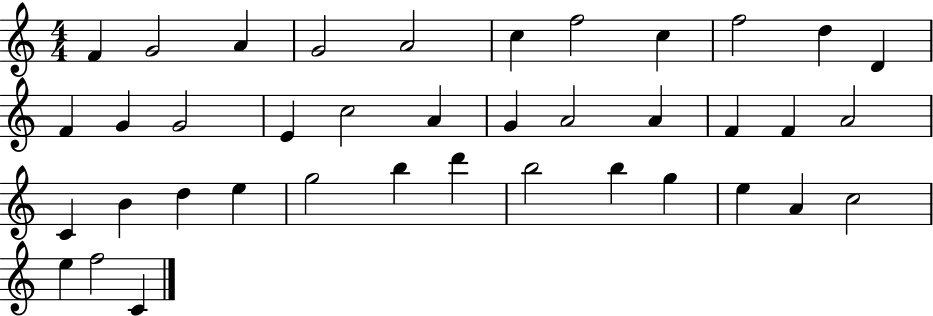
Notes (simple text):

F4/q G4/h A4/q G4/h A4/h C5/q F5/h C5/q F5/h D5/q D4/q F4/q G4/q G4/h E4/q C5/h A4/q G4/q A4/h A4/q F4/q F4/q A4/h C4/q B4/q D5/q E5/q G5/h B5/q D6/q B5/h B5/q G5/q E5/q A4/q C5/h E5/q F5/h C4/q